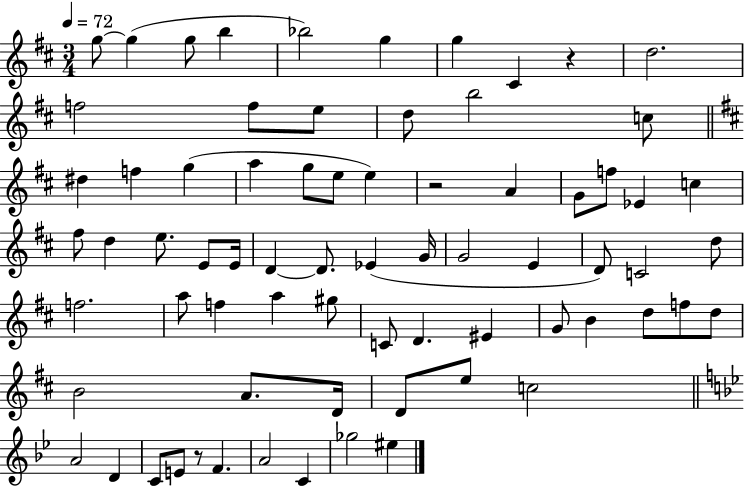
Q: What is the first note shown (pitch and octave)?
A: G5